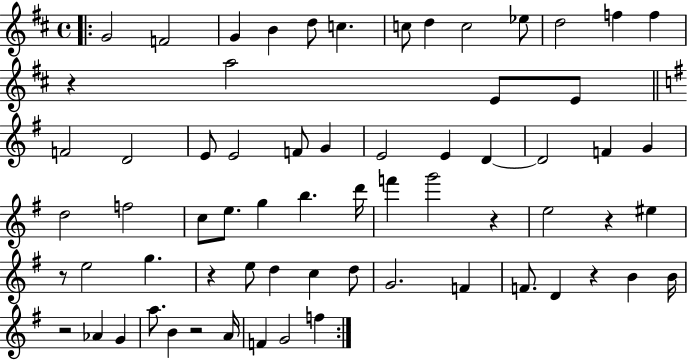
{
  \clef treble
  \time 4/4
  \defaultTimeSignature
  \key d \major
  \repeat volta 2 { \bar ".|:" g'2 f'2 | g'4 b'4 d''8 c''4. | c''8 d''4 c''2 ees''8 | d''2 f''4 f''4 | \break r4 a''2 e'8 e'8 | \bar "||" \break \key g \major f'2 d'2 | e'8 e'2 f'8 g'4 | e'2 e'4 d'4~ | d'2 f'4 g'4 | \break d''2 f''2 | c''8 e''8. g''4 b''4. d'''16 | f'''4 g'''2 r4 | e''2 r4 eis''4 | \break r8 e''2 g''4. | r4 e''8 d''4 c''4 d''8 | g'2. f'4 | f'8. d'4 r4 b'4 b'16 | \break r2 aes'4 g'4 | a''8. b'4 r2 a'16 | f'4 g'2 f''4 | }
}